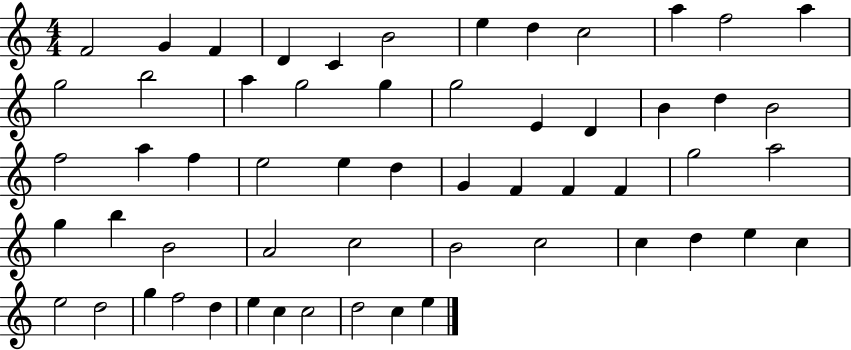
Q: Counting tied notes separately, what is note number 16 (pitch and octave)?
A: G5